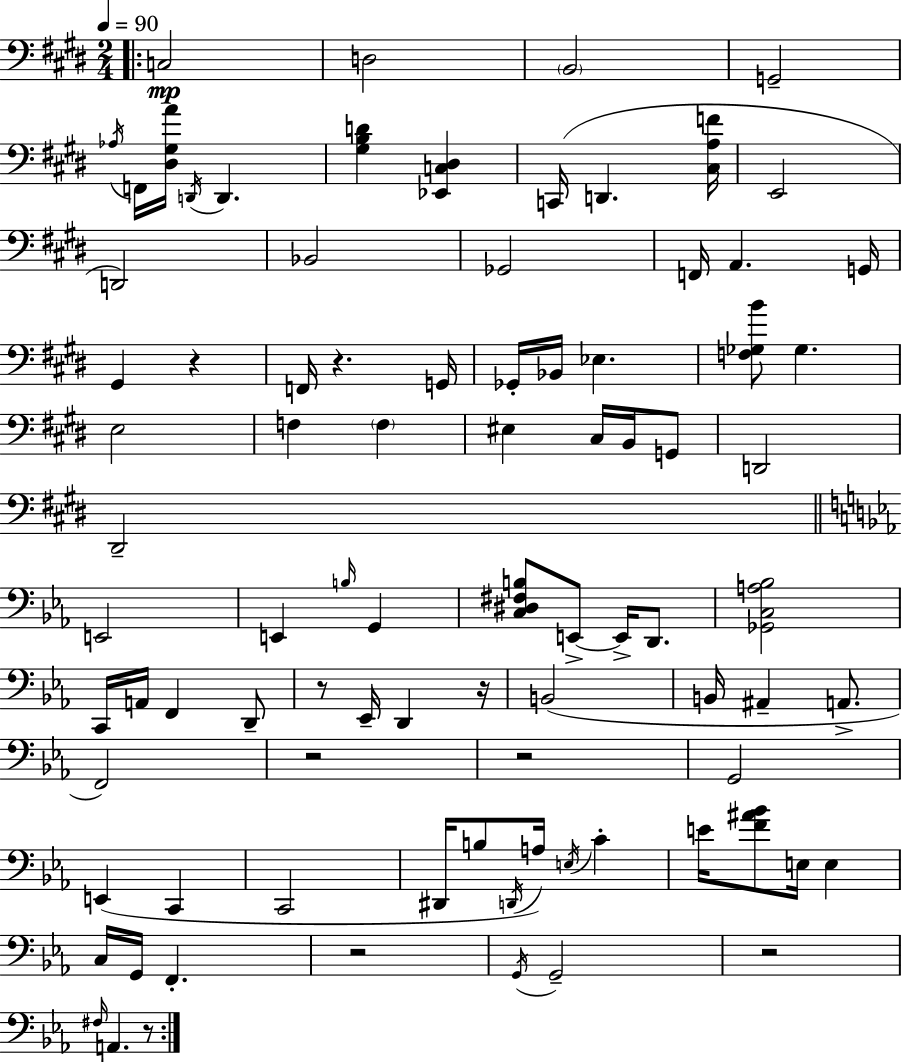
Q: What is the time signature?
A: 2/4